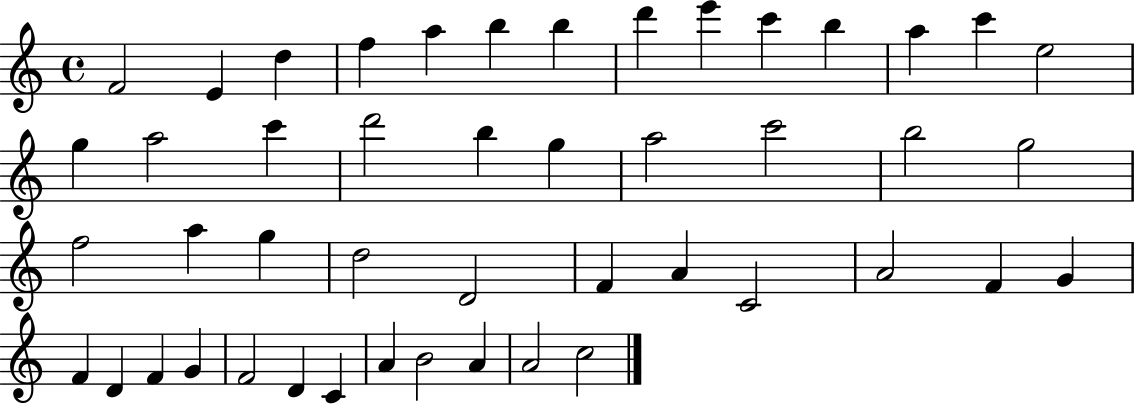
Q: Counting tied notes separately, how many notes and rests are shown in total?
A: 47